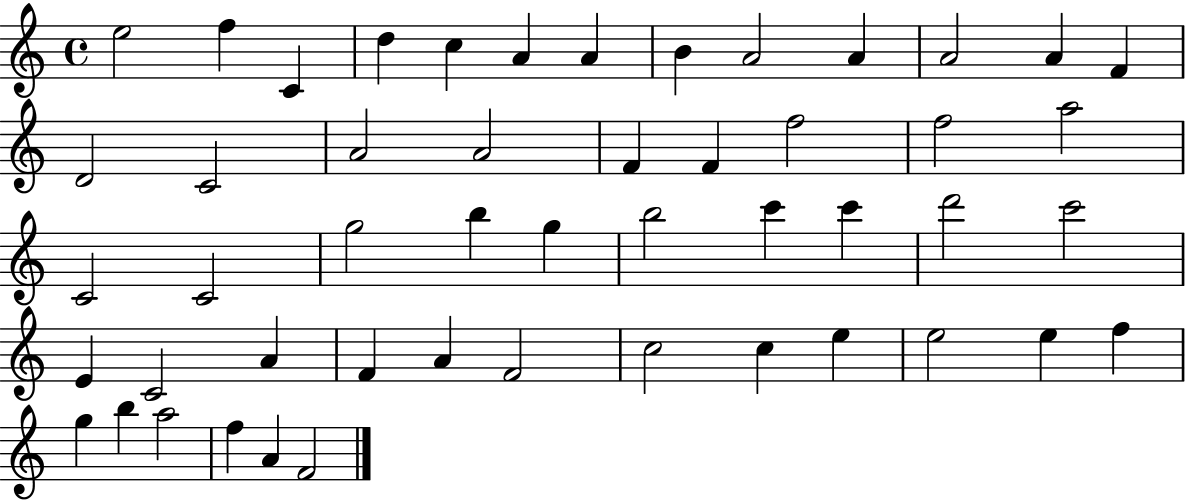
E5/h F5/q C4/q D5/q C5/q A4/q A4/q B4/q A4/h A4/q A4/h A4/q F4/q D4/h C4/h A4/h A4/h F4/q F4/q F5/h F5/h A5/h C4/h C4/h G5/h B5/q G5/q B5/h C6/q C6/q D6/h C6/h E4/q C4/h A4/q F4/q A4/q F4/h C5/h C5/q E5/q E5/h E5/q F5/q G5/q B5/q A5/h F5/q A4/q F4/h